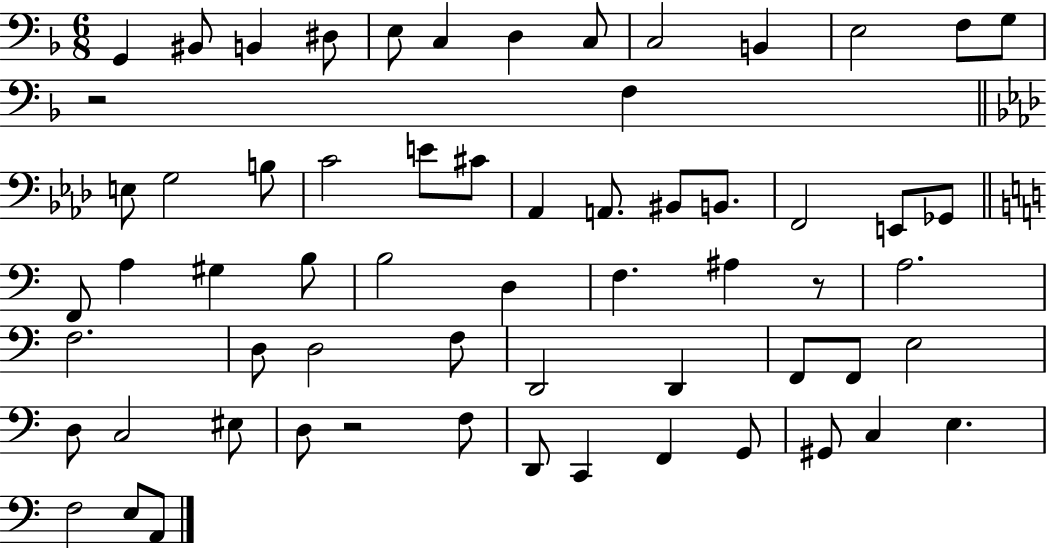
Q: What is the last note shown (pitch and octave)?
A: A2